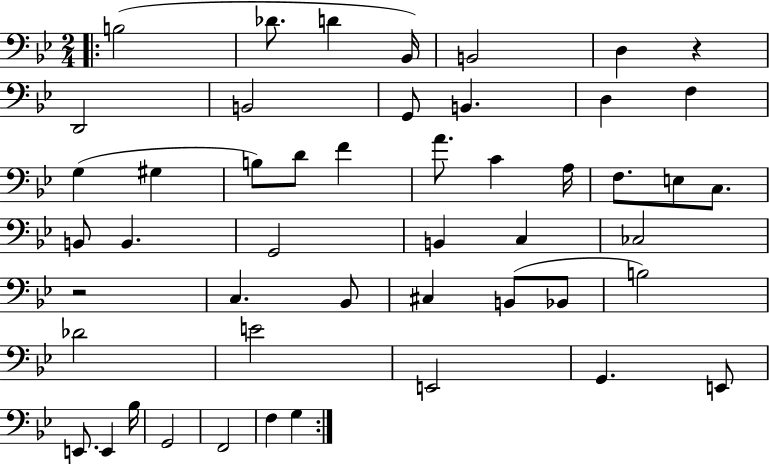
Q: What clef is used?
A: bass